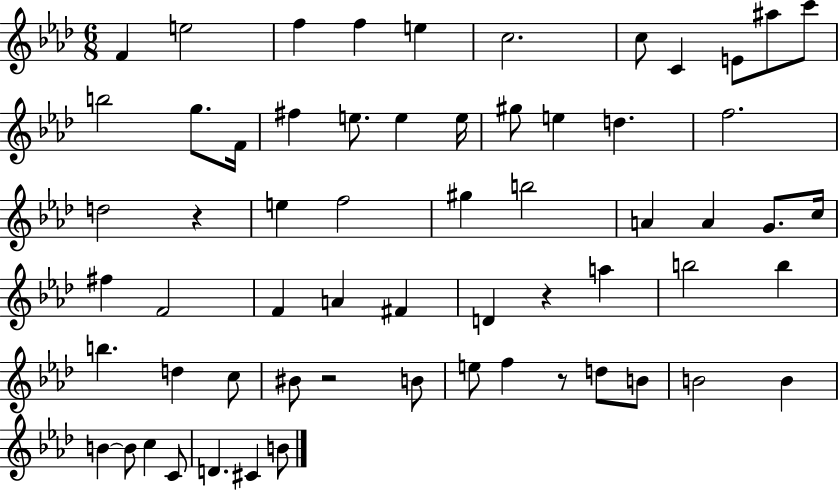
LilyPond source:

{
  \clef treble
  \numericTimeSignature
  \time 6/8
  \key aes \major
  f'4 e''2 | f''4 f''4 e''4 | c''2. | c''8 c'4 e'8 ais''8 c'''8 | \break b''2 g''8. f'16 | fis''4 e''8. e''4 e''16 | gis''8 e''4 d''4. | f''2. | \break d''2 r4 | e''4 f''2 | gis''4 b''2 | a'4 a'4 g'8. c''16 | \break fis''4 f'2 | f'4 a'4 fis'4 | d'4 r4 a''4 | b''2 b''4 | \break b''4. d''4 c''8 | bis'8 r2 b'8 | e''8 f''4 r8 d''8 b'8 | b'2 b'4 | \break b'4~ b'8 c''4 c'8 | d'4. cis'4 b'8 | \bar "|."
}